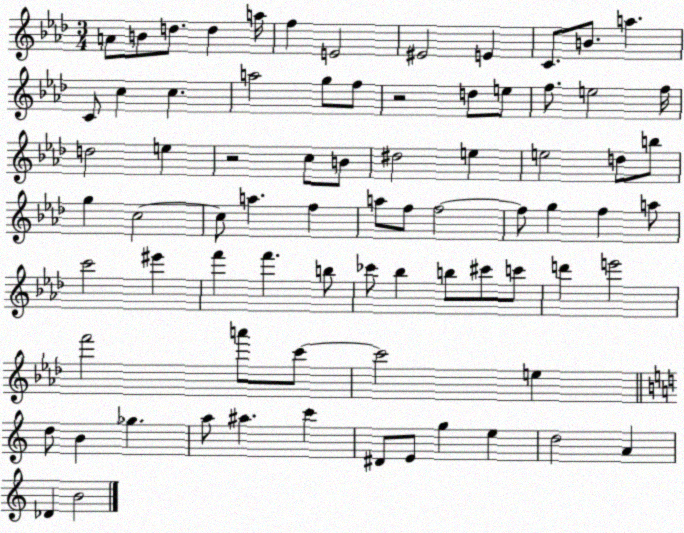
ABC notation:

X:1
T:
M:3/4
L:1/8
K:Ab
=A =B =d3/2 =d2 =a/2 | f2 =E4 | ^E4 =E2 | C3/2 =B3/2 =a3 |
C c2 c3 | =a4 g f | z4 =d =e | f3/2 =e4 f/2 |
=d4 =e2 | z4 c =B | ^d4 =e2 | =e4 =d =b |
g2 c4- | c =a3 f2 | =a f f4- | f g2 f2 =a |
c'4 ^e'2 | f'2 f'3 =b | _c' b2 =b ^c' =c' | =d'2 =e'4 |
f'4 =a' c'- | c'4 =e2 ||
K:C
d B2 _g3 | a ^a3 c'2 | ^D E g2 e2 | d4 A2 |
_D2 B4 |]